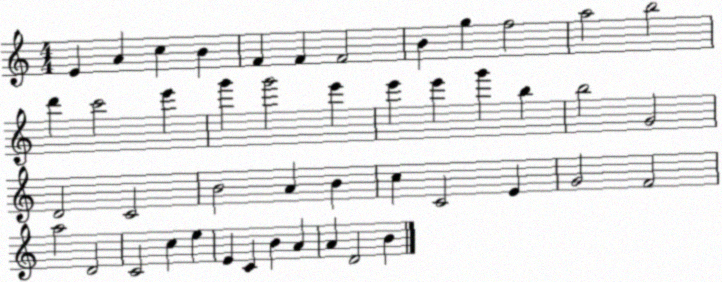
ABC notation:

X:1
T:
M:4/4
L:1/8
K:C
E2 A2 c2 B2 | F2 F2 F4 | B2 g2 f4 | a4 b4 |
d'2 c'4 e'2 | g'2 g'4 e'2 | e'2 e'2 g'2 b2 | b4 G4 |
D4 C4 | B4 A2 B2 | c2 C4 E2 | G4 F4 |
a4 D4 | C4 c2 e2 | E2 C2 B2 A2 | A2 D4 B2 |]